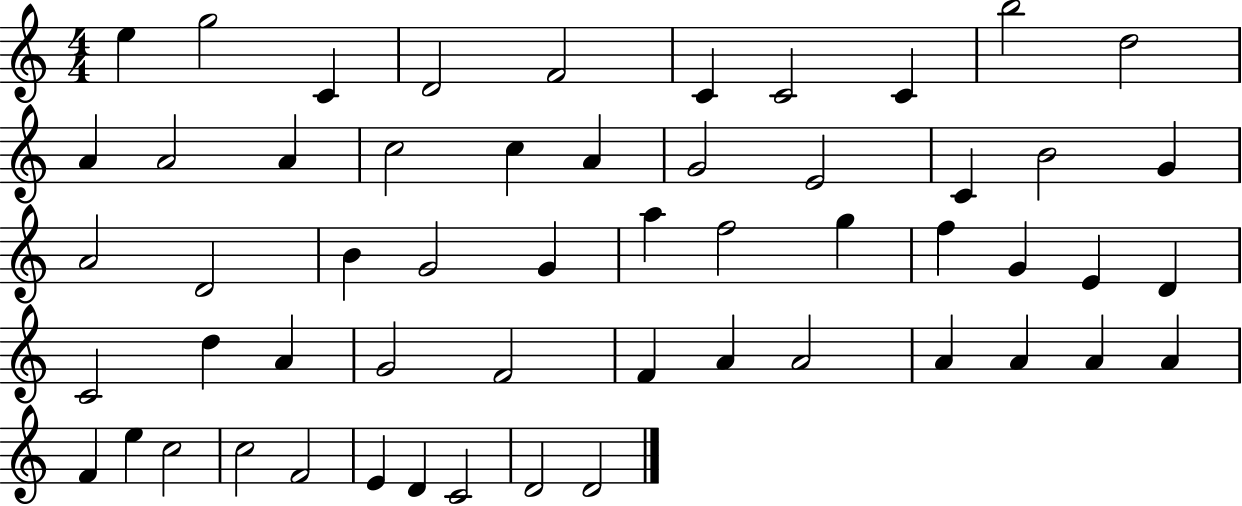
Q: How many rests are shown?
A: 0